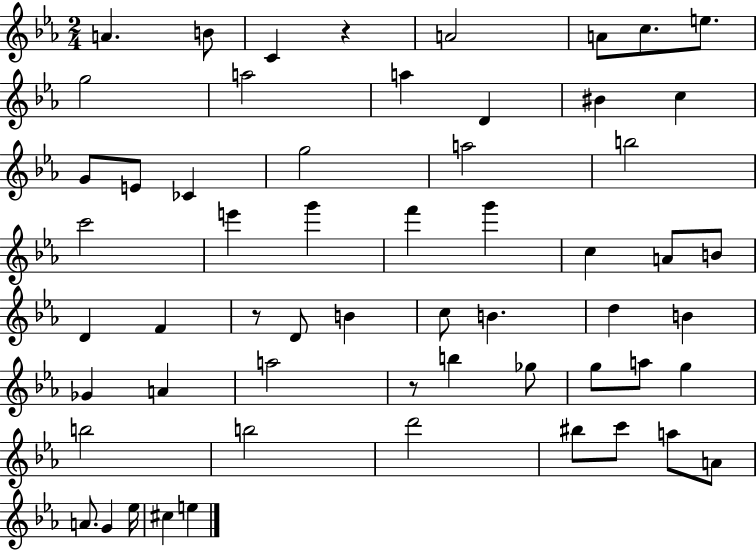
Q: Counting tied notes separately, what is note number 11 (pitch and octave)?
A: D4